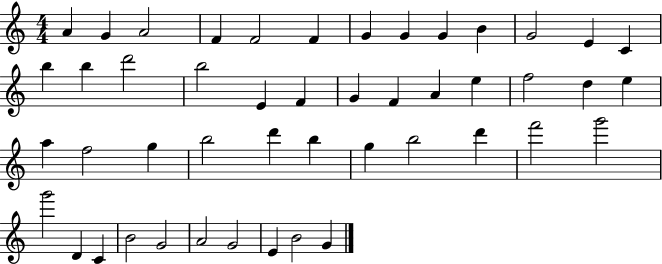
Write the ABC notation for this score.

X:1
T:
M:4/4
L:1/8
K:C
A2 G2 A4 | F2 F4 F2 | G2 G2 G2 B2 | G4 E2 C2 |
b2 b2 d'4 | b4 E2 F2 | G2 F2 A2 e2 | f4 d2 e2 |
a2 f4 g2 | b4 d'2 b2 | g2 b4 d'2 | f'4 g'4 |
g'4 D2 C2 | B4 G4 | A4 G4 | E2 B4 G2 |]